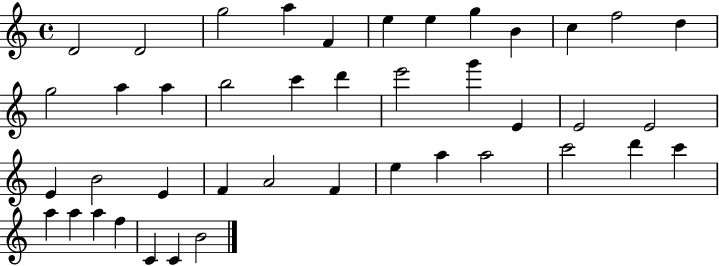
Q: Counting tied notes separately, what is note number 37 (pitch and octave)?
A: A5